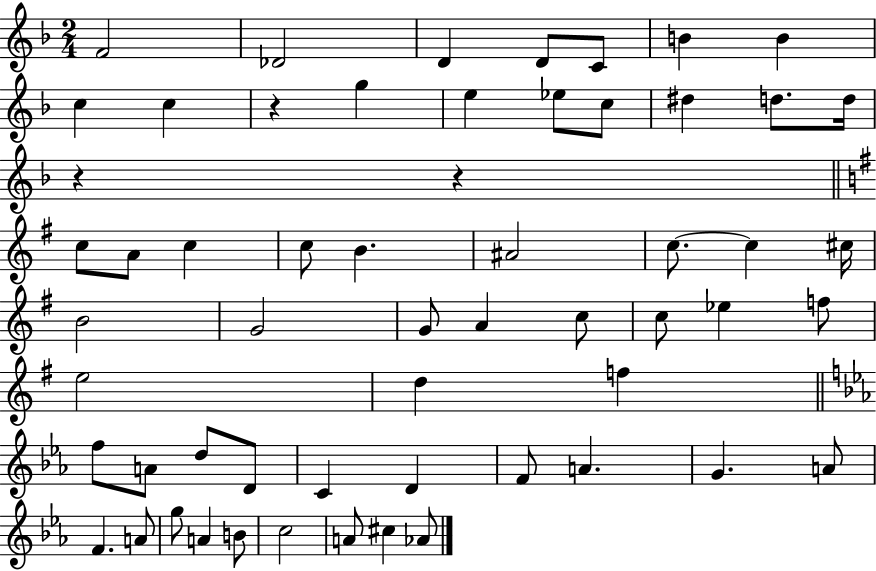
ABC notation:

X:1
T:
M:2/4
L:1/8
K:F
F4 | _D4 | D2 D C | =B2 =B2 |
c2 c2 | z2 g2 | e2 _e c | ^d2 =d3/2 =d/2 |
z2 z2 ||
K:G
c A c2 | c B3 | ^A4 | c3/2- c2 ^c/2 |
B4 | G4 | G A2 c | c _e2 =f |
e4 | d2 =f2 ||
K:Eb
f =A d D | C2 D2 | F =A3 | G3 =A |
F3 =A | g =A2 =B | c4 | =A ^c2 _A |]